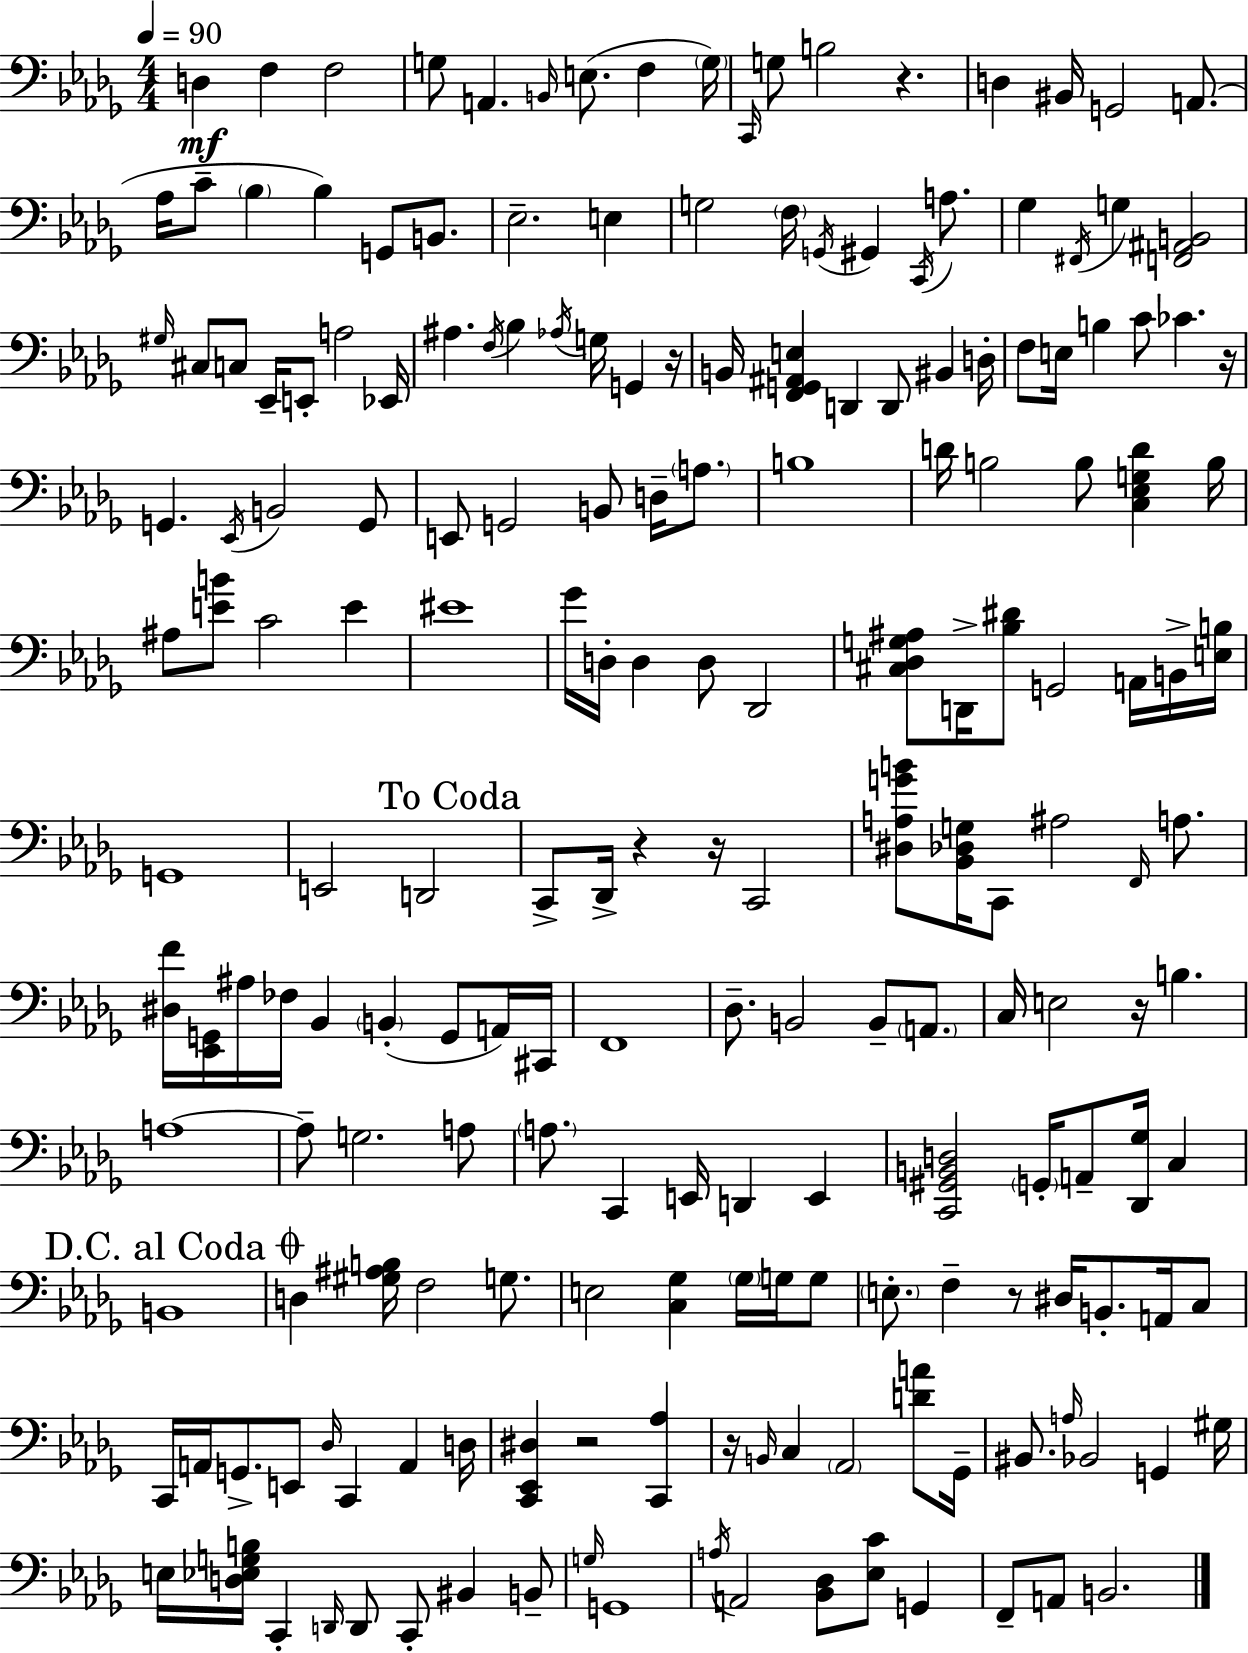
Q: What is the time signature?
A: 4/4